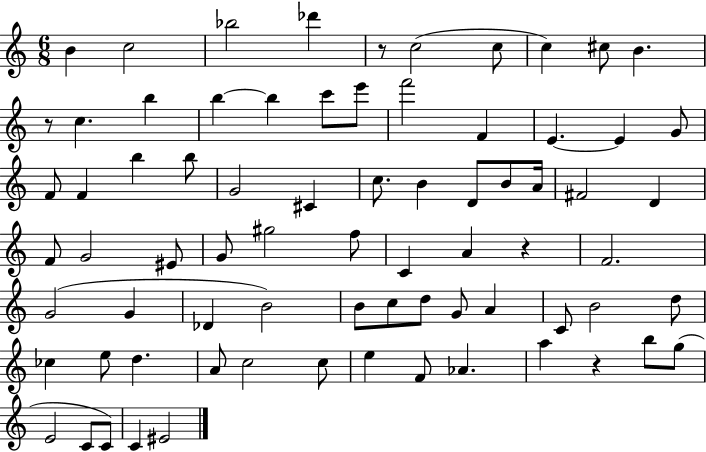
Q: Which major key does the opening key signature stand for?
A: C major